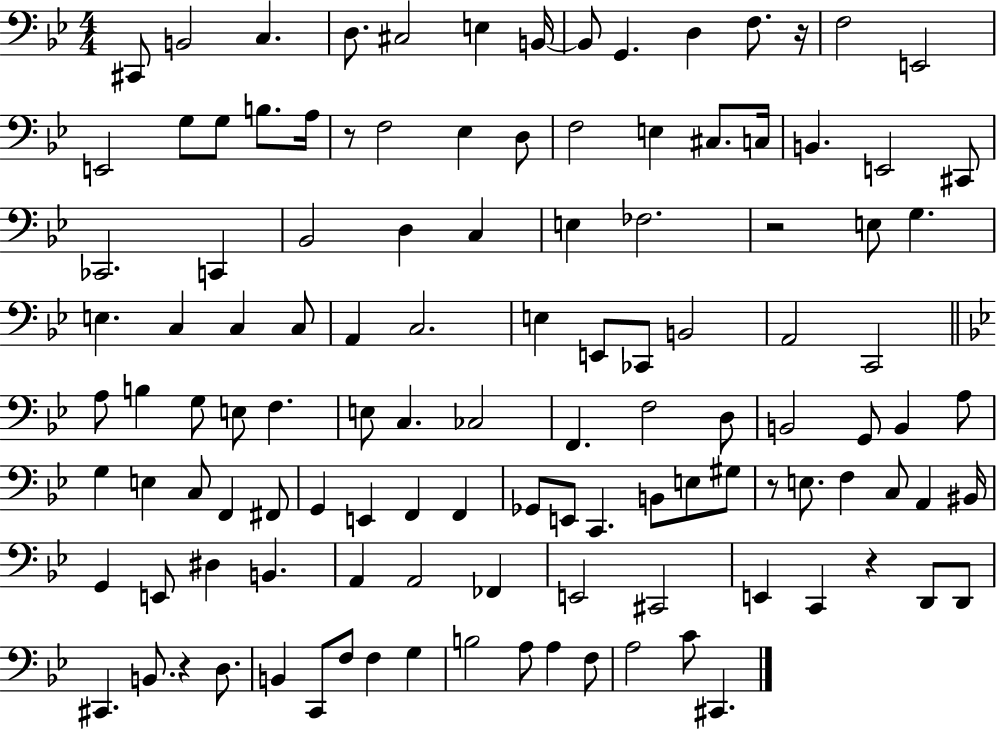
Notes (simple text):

C#2/e B2/h C3/q. D3/e. C#3/h E3/q B2/s B2/e G2/q. D3/q F3/e. R/s F3/h E2/h E2/h G3/e G3/e B3/e. A3/s R/e F3/h Eb3/q D3/e F3/h E3/q C#3/e. C3/s B2/q. E2/h C#2/e Cb2/h. C2/q Bb2/h D3/q C3/q E3/q Fb3/h. R/h E3/e G3/q. E3/q. C3/q C3/q C3/e A2/q C3/h. E3/q E2/e Cb2/e B2/h A2/h C2/h A3/e B3/q G3/e E3/e F3/q. E3/e C3/q. Cb3/h F2/q. F3/h D3/e B2/h G2/e B2/q A3/e G3/q E3/q C3/e F2/q F#2/e G2/q E2/q F2/q F2/q Gb2/e E2/e C2/q. B2/e E3/e G#3/e R/e E3/e. F3/q C3/e A2/q B#2/s G2/q E2/e D#3/q B2/q. A2/q A2/h Fb2/q E2/h C#2/h E2/q C2/q R/q D2/e D2/e C#2/q. B2/e. R/q D3/e. B2/q C2/e F3/e F3/q G3/q B3/h A3/e A3/q F3/e A3/h C4/e C#2/q.